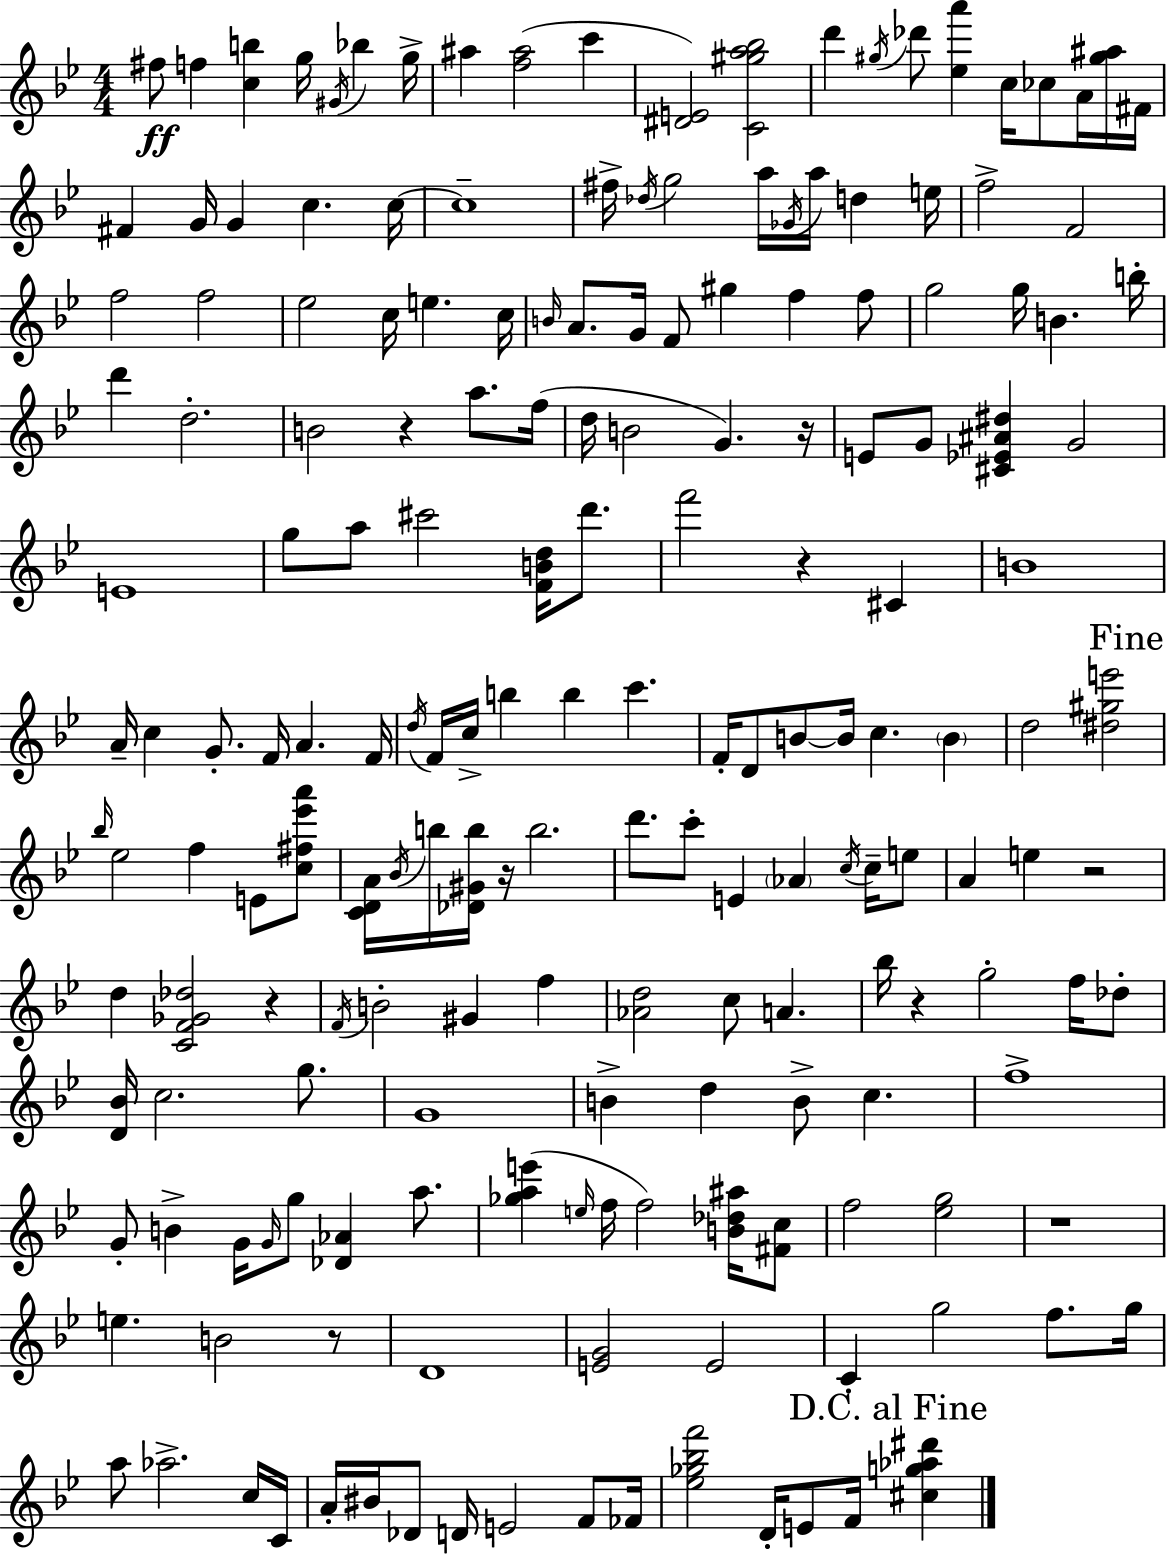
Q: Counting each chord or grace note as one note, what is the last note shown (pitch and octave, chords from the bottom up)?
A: [C#5,G5,Ab5,D#6]